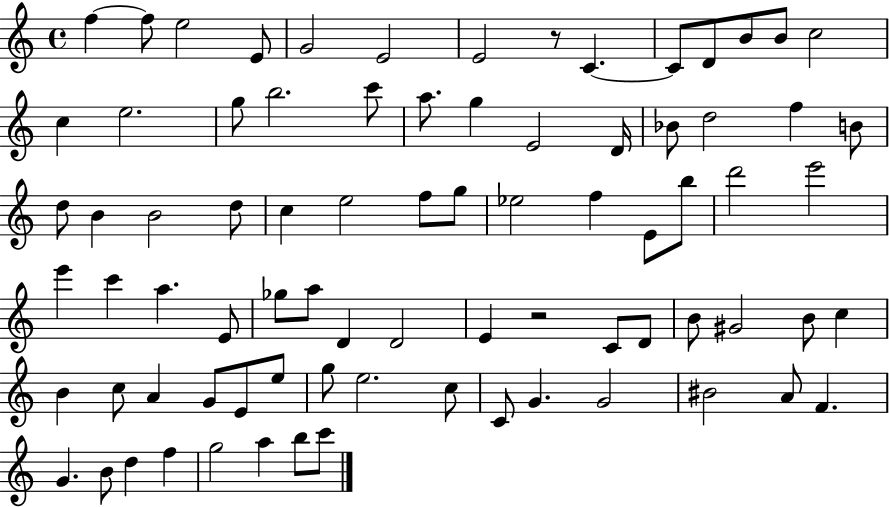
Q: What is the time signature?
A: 4/4